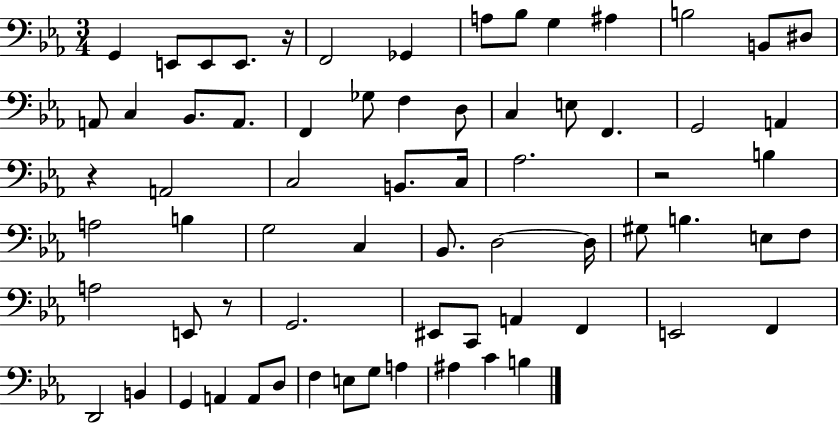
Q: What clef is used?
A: bass